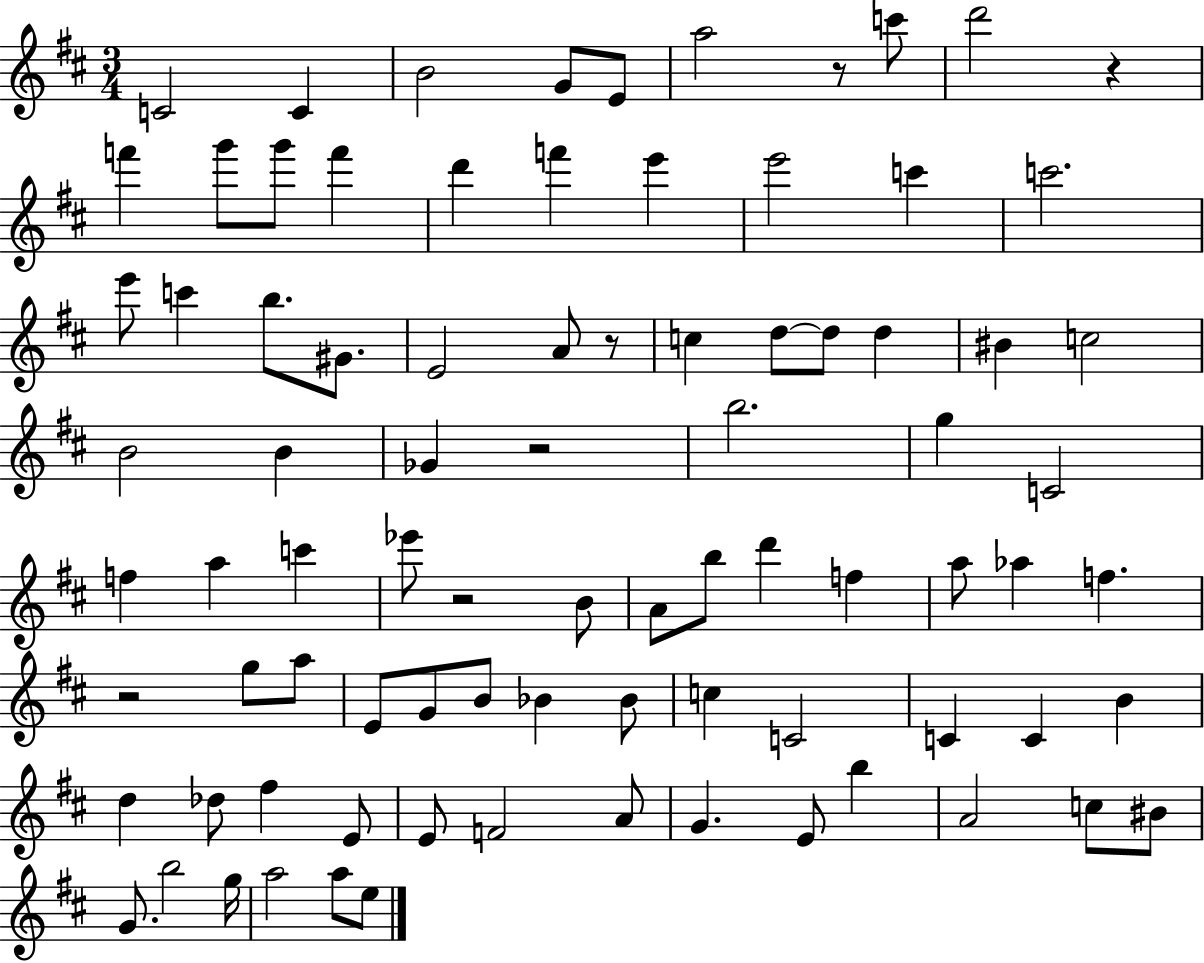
C4/h C4/q B4/h G4/e E4/e A5/h R/e C6/e D6/h R/q F6/q G6/e G6/e F6/q D6/q F6/q E6/q E6/h C6/q C6/h. E6/e C6/q B5/e. G#4/e. E4/h A4/e R/e C5/q D5/e D5/e D5/q B#4/q C5/h B4/h B4/q Gb4/q R/h B5/h. G5/q C4/h F5/q A5/q C6/q Eb6/e R/h B4/e A4/e B5/e D6/q F5/q A5/e Ab5/q F5/q. R/h G5/e A5/e E4/e G4/e B4/e Bb4/q Bb4/e C5/q C4/h C4/q C4/q B4/q D5/q Db5/e F#5/q E4/e E4/e F4/h A4/e G4/q. E4/e B5/q A4/h C5/e B#4/e G4/e. B5/h G5/s A5/h A5/e E5/e